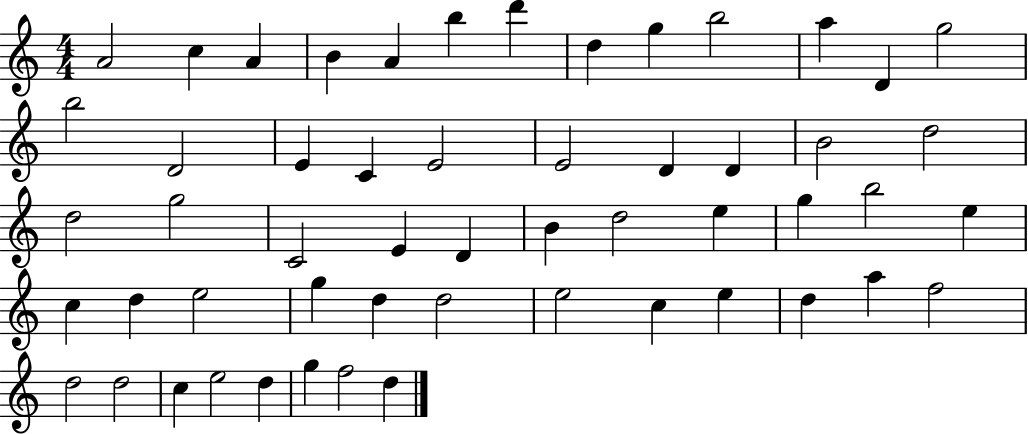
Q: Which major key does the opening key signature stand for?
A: C major